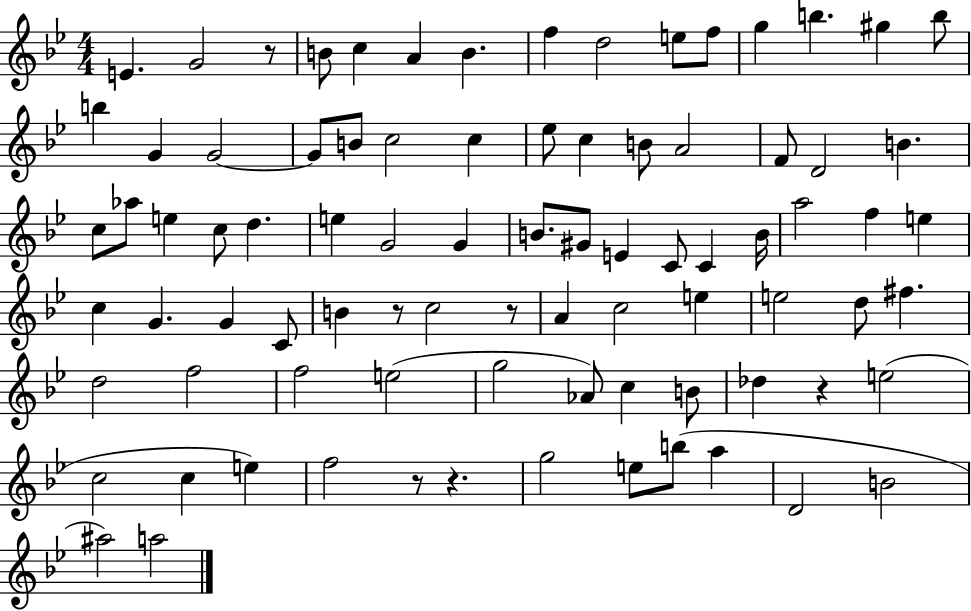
E4/q. G4/h R/e B4/e C5/q A4/q B4/q. F5/q D5/h E5/e F5/e G5/q B5/q. G#5/q B5/e B5/q G4/q G4/h G4/e B4/e C5/h C5/q Eb5/e C5/q B4/e A4/h F4/e D4/h B4/q. C5/e Ab5/e E5/q C5/e D5/q. E5/q G4/h G4/q B4/e. G#4/e E4/q C4/e C4/q B4/s A5/h F5/q E5/q C5/q G4/q. G4/q C4/e B4/q R/e C5/h R/e A4/q C5/h E5/q E5/h D5/e F#5/q. D5/h F5/h F5/h E5/h G5/h Ab4/e C5/q B4/e Db5/q R/q E5/h C5/h C5/q E5/q F5/h R/e R/q. G5/h E5/e B5/e A5/q D4/h B4/h A#5/h A5/h